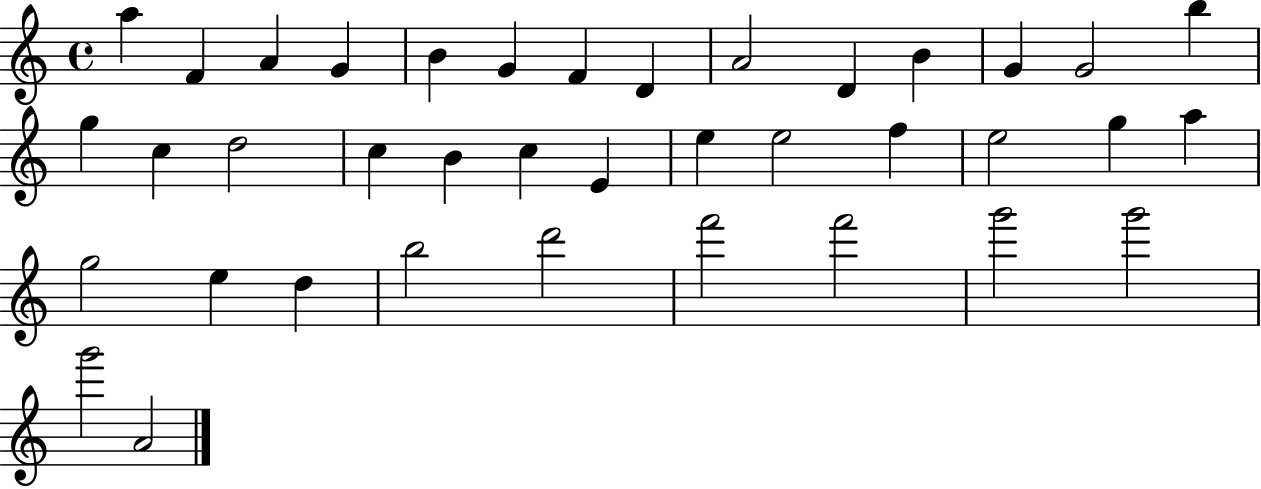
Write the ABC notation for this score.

X:1
T:
M:C
L:1/8
K:C
a2 F2 A2 G2 | B2 G2 F2 D2 | A4 D2 B2 | G2 G4 b2 |
g2 c2 d4 | c2 B2 c2 E2 | e2 e4 f2 | e4 g2 a2 |
g4 e2 d2 | b4 d'4 | f'4 f'4 | g'4 g'4 |
g'4 A4 |]